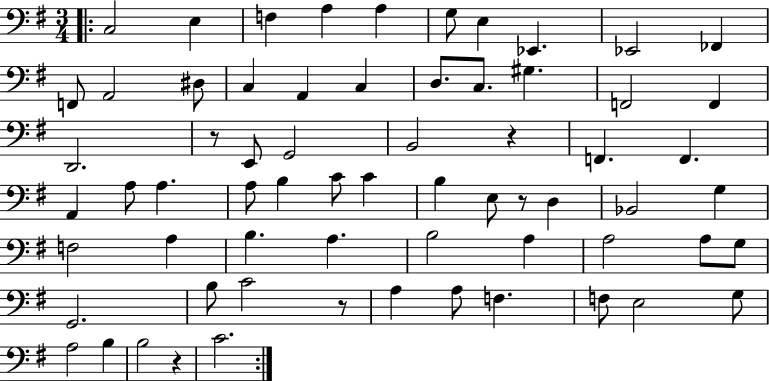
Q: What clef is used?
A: bass